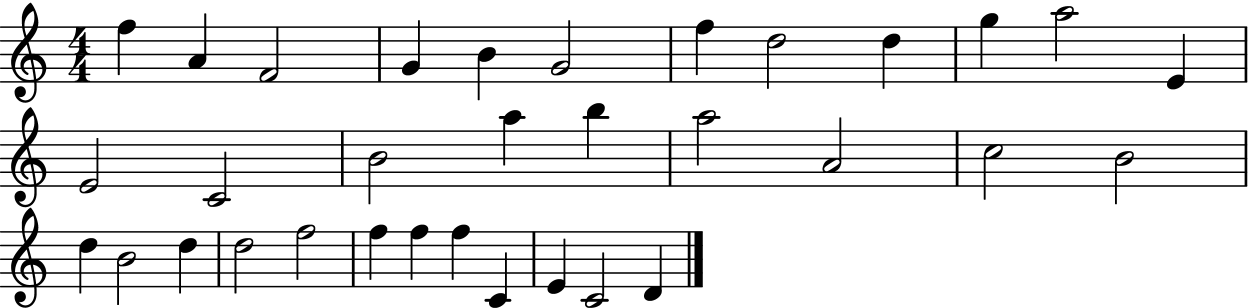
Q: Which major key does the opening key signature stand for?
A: C major